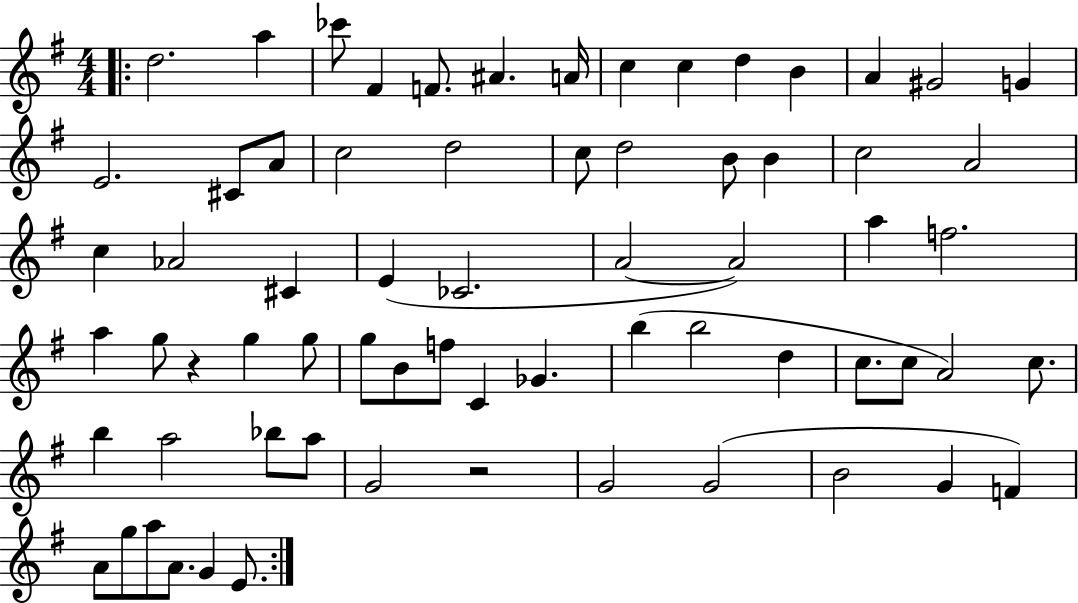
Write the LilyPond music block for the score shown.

{
  \clef treble
  \numericTimeSignature
  \time 4/4
  \key g \major
  \repeat volta 2 { \bar ".|:" d''2. a''4 | ces'''8 fis'4 f'8. ais'4. a'16 | c''4 c''4 d''4 b'4 | a'4 gis'2 g'4 | \break e'2. cis'8 a'8 | c''2 d''2 | c''8 d''2 b'8 b'4 | c''2 a'2 | \break c''4 aes'2 cis'4 | e'4( ces'2. | a'2~ a'2) | a''4 f''2. | \break a''4 g''8 r4 g''4 g''8 | g''8 b'8 f''8 c'4 ges'4. | b''4( b''2 d''4 | c''8. c''8 a'2) c''8. | \break b''4 a''2 bes''8 a''8 | g'2 r2 | g'2 g'2( | b'2 g'4 f'4) | \break a'8 g''8 a''8 a'8. g'4 e'8. | }
}